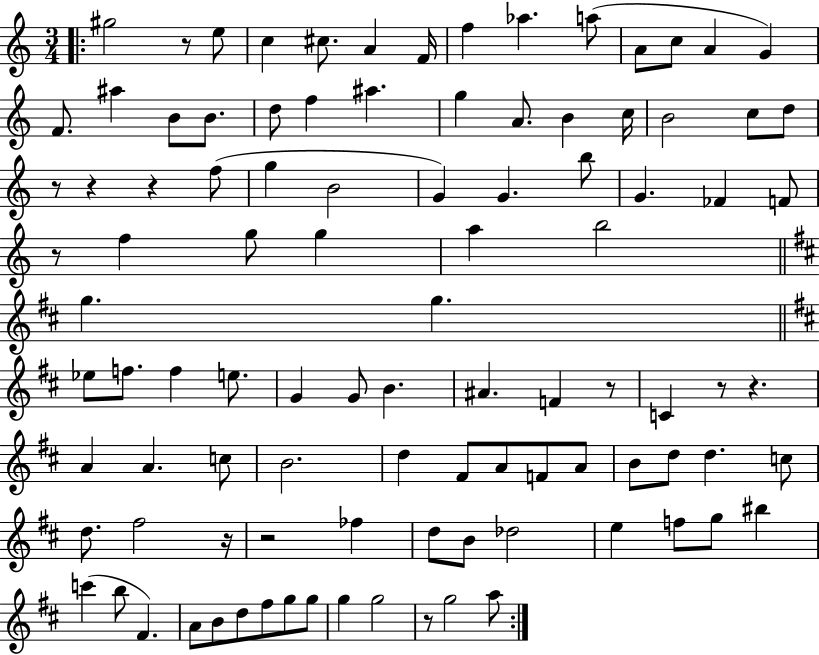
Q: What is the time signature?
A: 3/4